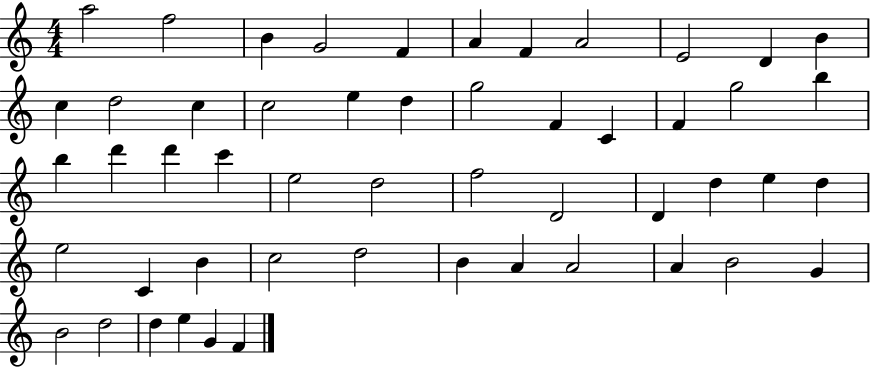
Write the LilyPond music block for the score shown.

{
  \clef treble
  \numericTimeSignature
  \time 4/4
  \key c \major
  a''2 f''2 | b'4 g'2 f'4 | a'4 f'4 a'2 | e'2 d'4 b'4 | \break c''4 d''2 c''4 | c''2 e''4 d''4 | g''2 f'4 c'4 | f'4 g''2 b''4 | \break b''4 d'''4 d'''4 c'''4 | e''2 d''2 | f''2 d'2 | d'4 d''4 e''4 d''4 | \break e''2 c'4 b'4 | c''2 d''2 | b'4 a'4 a'2 | a'4 b'2 g'4 | \break b'2 d''2 | d''4 e''4 g'4 f'4 | \bar "|."
}